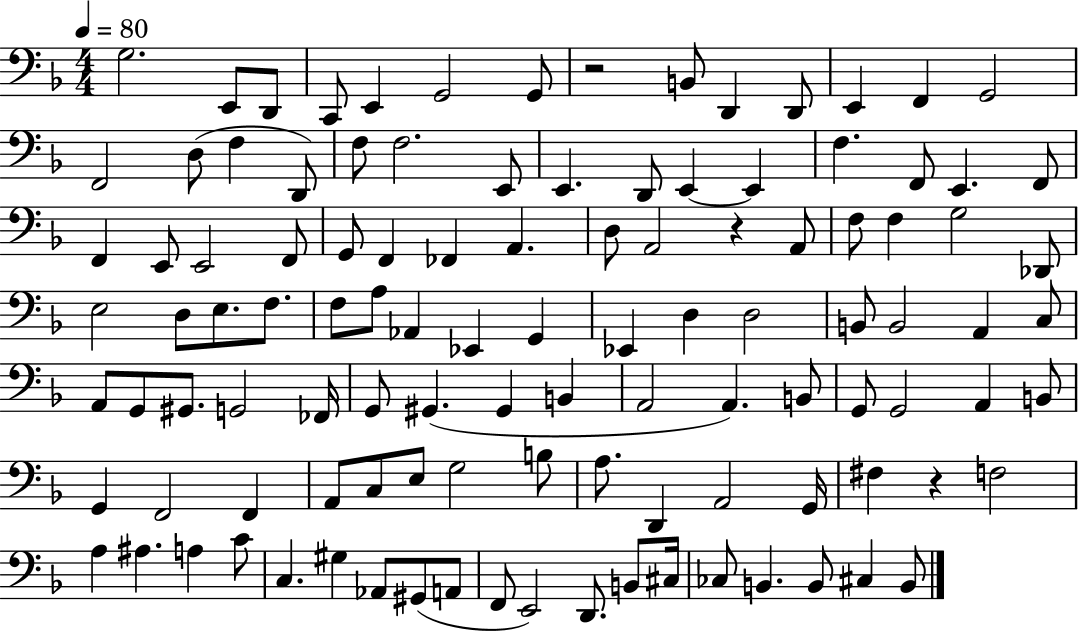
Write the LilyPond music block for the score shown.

{
  \clef bass
  \numericTimeSignature
  \time 4/4
  \key f \major
  \tempo 4 = 80
  g2. e,8 d,8 | c,8 e,4 g,2 g,8 | r2 b,8 d,4 d,8 | e,4 f,4 g,2 | \break f,2 d8( f4 d,8) | f8 f2. e,8 | e,4. d,8 e,4~ e,4 | f4. f,8 e,4. f,8 | \break f,4 e,8 e,2 f,8 | g,8 f,4 fes,4 a,4. | d8 a,2 r4 a,8 | f8 f4 g2 des,8 | \break e2 d8 e8. f8. | f8 a8 aes,4 ees,4 g,4 | ees,4 d4 d2 | b,8 b,2 a,4 c8 | \break a,8 g,8 gis,8. g,2 fes,16 | g,8 gis,4.( gis,4 b,4 | a,2 a,4.) b,8 | g,8 g,2 a,4 b,8 | \break g,4 f,2 f,4 | a,8 c8 e8 g2 b8 | a8. d,4 a,2 g,16 | fis4 r4 f2 | \break a4 ais4. a4 c'8 | c4. gis4 aes,8 gis,8( a,8 | f,8 e,2) d,8. b,8 cis16 | ces8 b,4. b,8 cis4 b,8 | \break \bar "|."
}